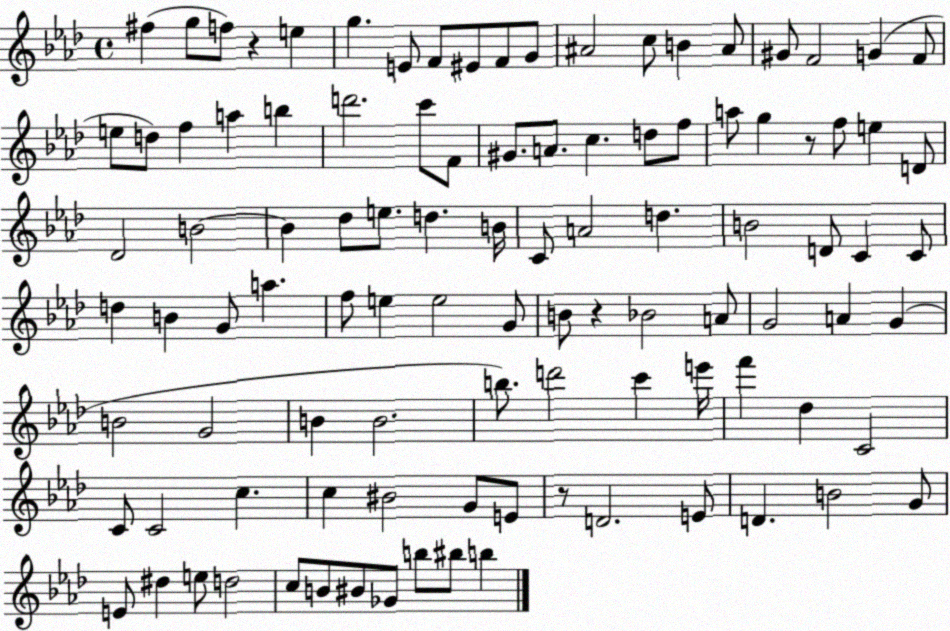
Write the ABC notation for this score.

X:1
T:
M:C
L:1/8
K:Ab
(^f2 g =f) z2 =e2 | g3 =E F ^E F G | ^A4 c =B2 ^A | ^G F4 (=G2 F |
=e =d) f2 =a2 =b2 | =d'6 c' F | ^G3/2 =A3/2 c3 =d f | =a g2 z f =e2 =D |
D4 =B4- | =B2 d =e3/2 =d3 =B/2 | C =A4 =d3 | =B4 =D C2 C |
=d2 =B2 G =a3 | f =e2 =e4 G | =B z2 _B4 =A | G4 =A2 (G2 |
=B4 G4 | =B2 =B6 | =b3/2) =d'4 c'2 =e'/2 | f'2 d2 C4 |
C C4 c3 | c2 ^B4 G =E | z =D6 =E | =D3 =B4 G |
=E ^d2 =e =d4 | c =B ^B _G =b ^b =b2 |]